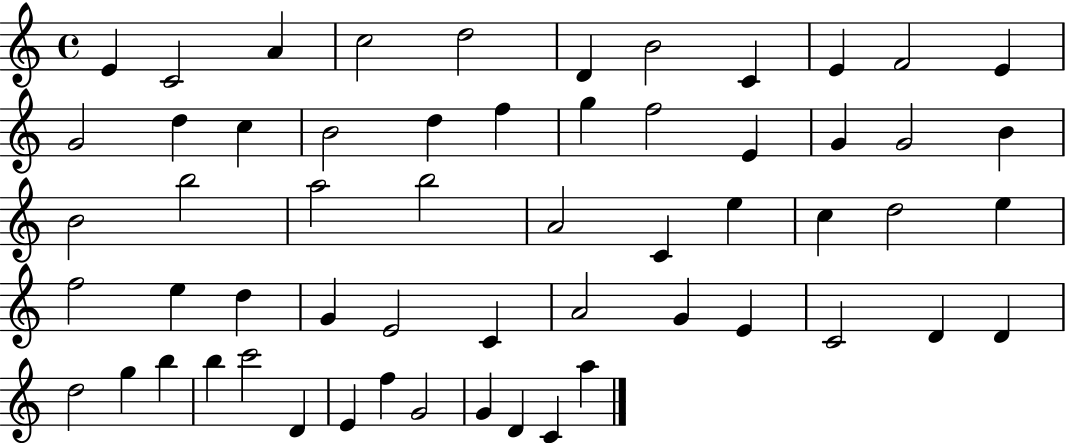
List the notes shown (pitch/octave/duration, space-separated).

E4/q C4/h A4/q C5/h D5/h D4/q B4/h C4/q E4/q F4/h E4/q G4/h D5/q C5/q B4/h D5/q F5/q G5/q F5/h E4/q G4/q G4/h B4/q B4/h B5/h A5/h B5/h A4/h C4/q E5/q C5/q D5/h E5/q F5/h E5/q D5/q G4/q E4/h C4/q A4/h G4/q E4/q C4/h D4/q D4/q D5/h G5/q B5/q B5/q C6/h D4/q E4/q F5/q G4/h G4/q D4/q C4/q A5/q